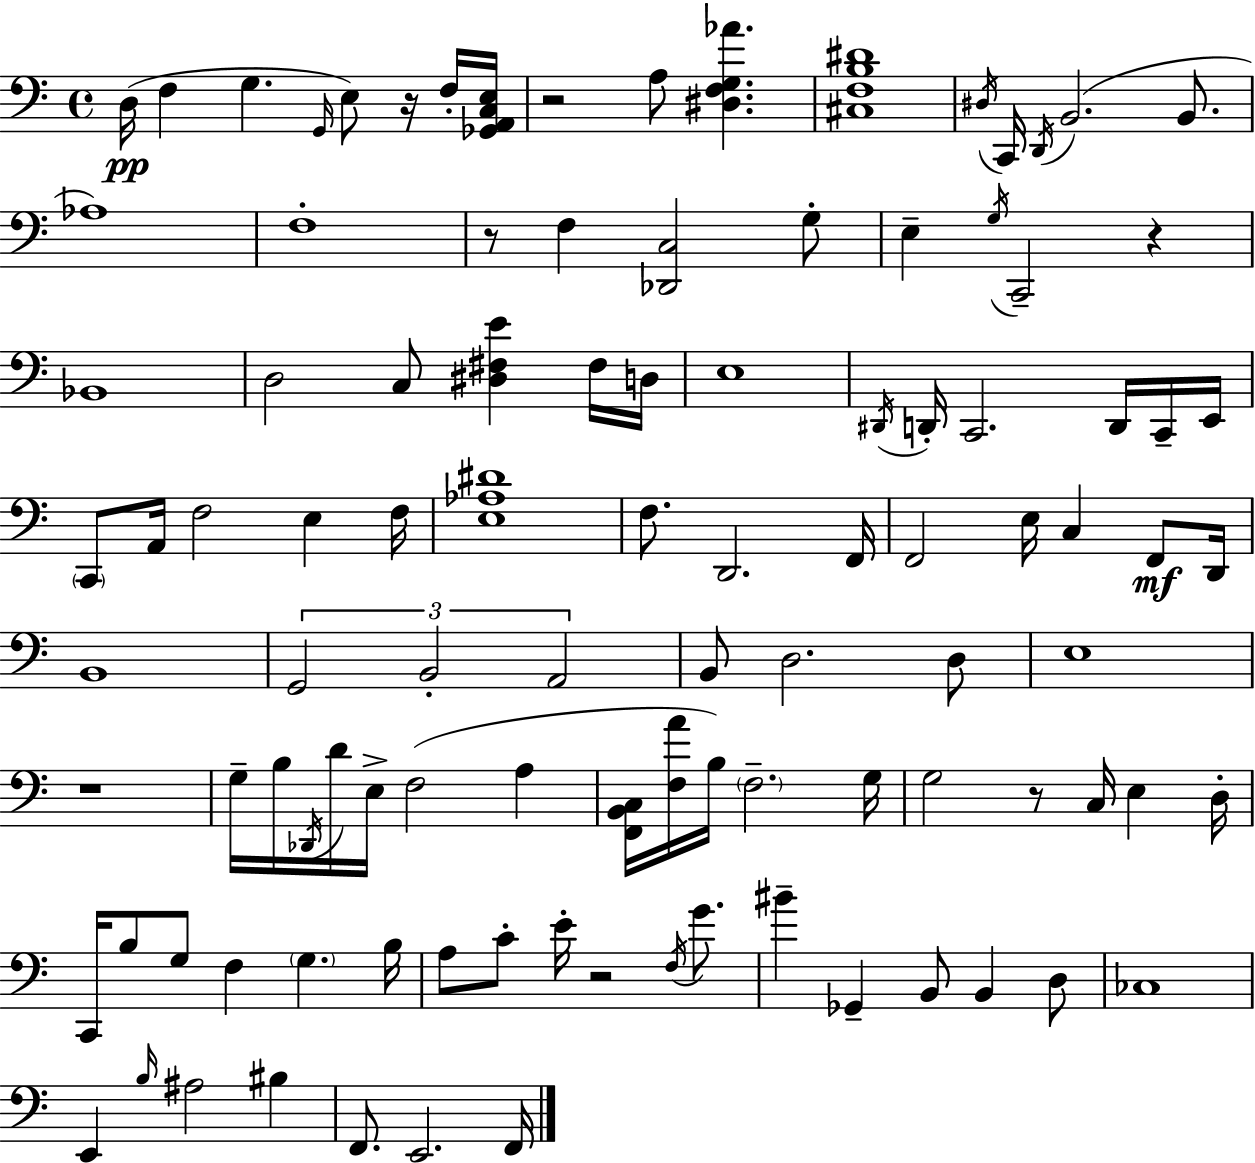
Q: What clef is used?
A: bass